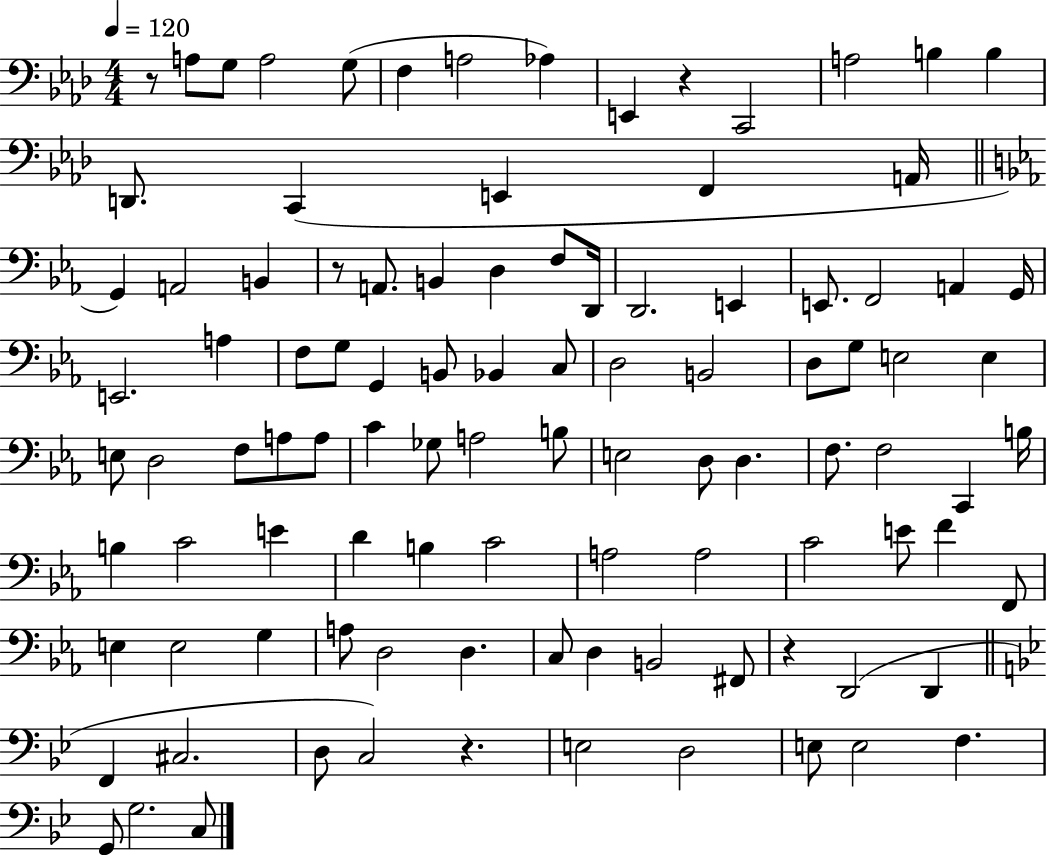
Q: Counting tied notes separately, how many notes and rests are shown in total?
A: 102